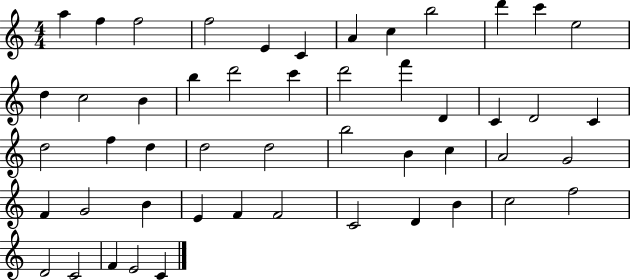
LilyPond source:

{
  \clef treble
  \numericTimeSignature
  \time 4/4
  \key c \major
  a''4 f''4 f''2 | f''2 e'4 c'4 | a'4 c''4 b''2 | d'''4 c'''4 e''2 | \break d''4 c''2 b'4 | b''4 d'''2 c'''4 | d'''2 f'''4 d'4 | c'4 d'2 c'4 | \break d''2 f''4 d''4 | d''2 d''2 | b''2 b'4 c''4 | a'2 g'2 | \break f'4 g'2 b'4 | e'4 f'4 f'2 | c'2 d'4 b'4 | c''2 f''2 | \break d'2 c'2 | f'4 e'2 c'4 | \bar "|."
}